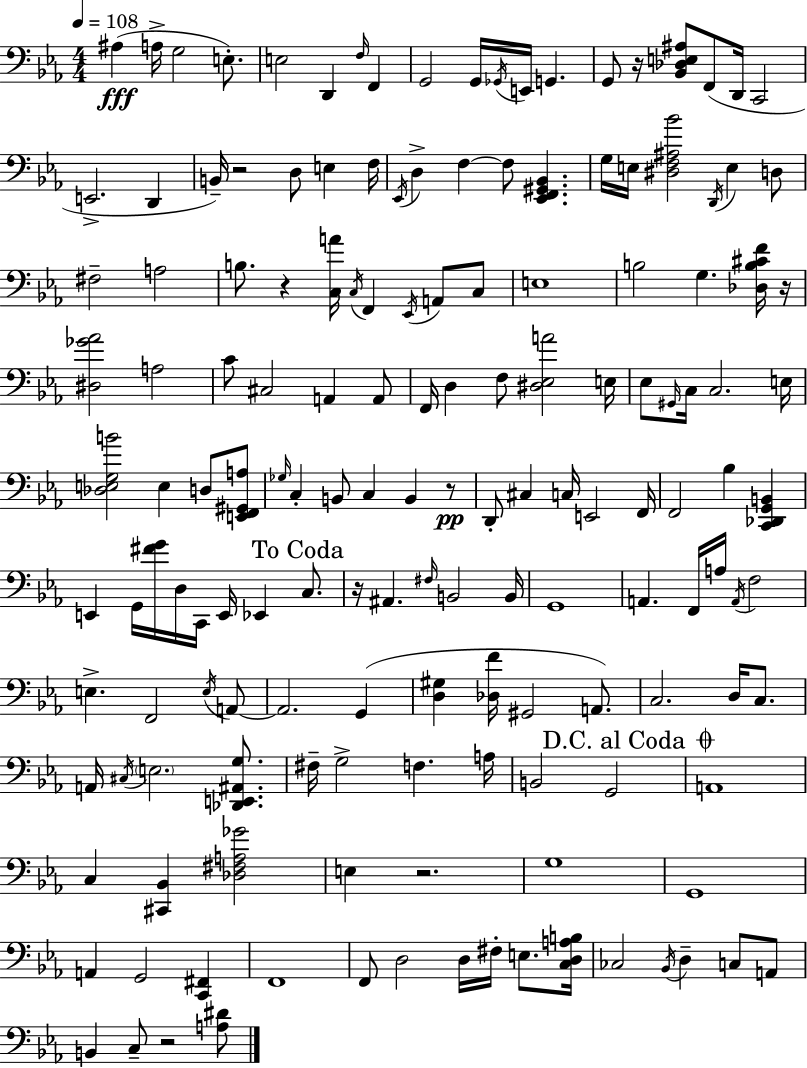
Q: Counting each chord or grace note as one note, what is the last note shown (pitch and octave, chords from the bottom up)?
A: [A3,D#4]